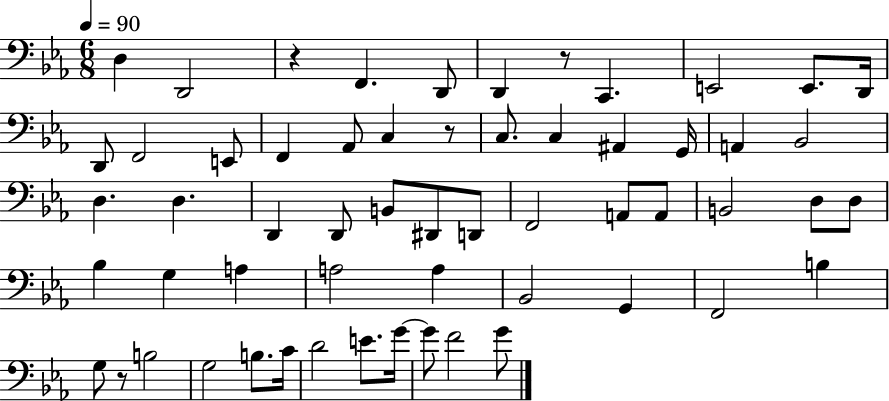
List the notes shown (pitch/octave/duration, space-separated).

D3/q D2/h R/q F2/q. D2/e D2/q R/e C2/q. E2/h E2/e. D2/s D2/e F2/h E2/e F2/q Ab2/e C3/q R/e C3/e. C3/q A#2/q G2/s A2/q Bb2/h D3/q. D3/q. D2/q D2/e B2/e D#2/e D2/e F2/h A2/e A2/e B2/h D3/e D3/e Bb3/q G3/q A3/q A3/h A3/q Bb2/h G2/q F2/h B3/q G3/e R/e B3/h G3/h B3/e. C4/s D4/h E4/e. G4/s G4/e F4/h G4/e